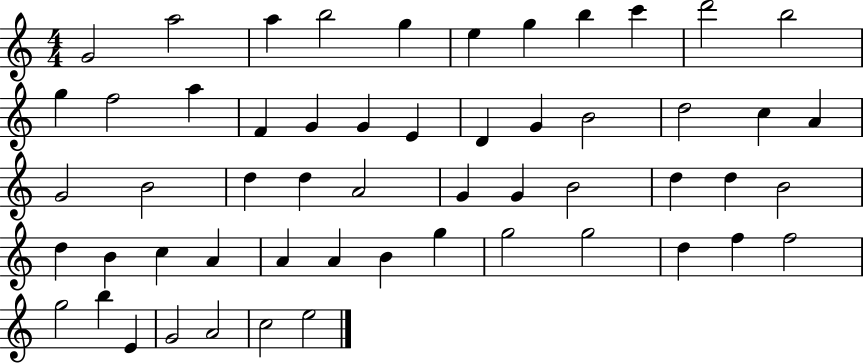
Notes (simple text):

G4/h A5/h A5/q B5/h G5/q E5/q G5/q B5/q C6/q D6/h B5/h G5/q F5/h A5/q F4/q G4/q G4/q E4/q D4/q G4/q B4/h D5/h C5/q A4/q G4/h B4/h D5/q D5/q A4/h G4/q G4/q B4/h D5/q D5/q B4/h D5/q B4/q C5/q A4/q A4/q A4/q B4/q G5/q G5/h G5/h D5/q F5/q F5/h G5/h B5/q E4/q G4/h A4/h C5/h E5/h